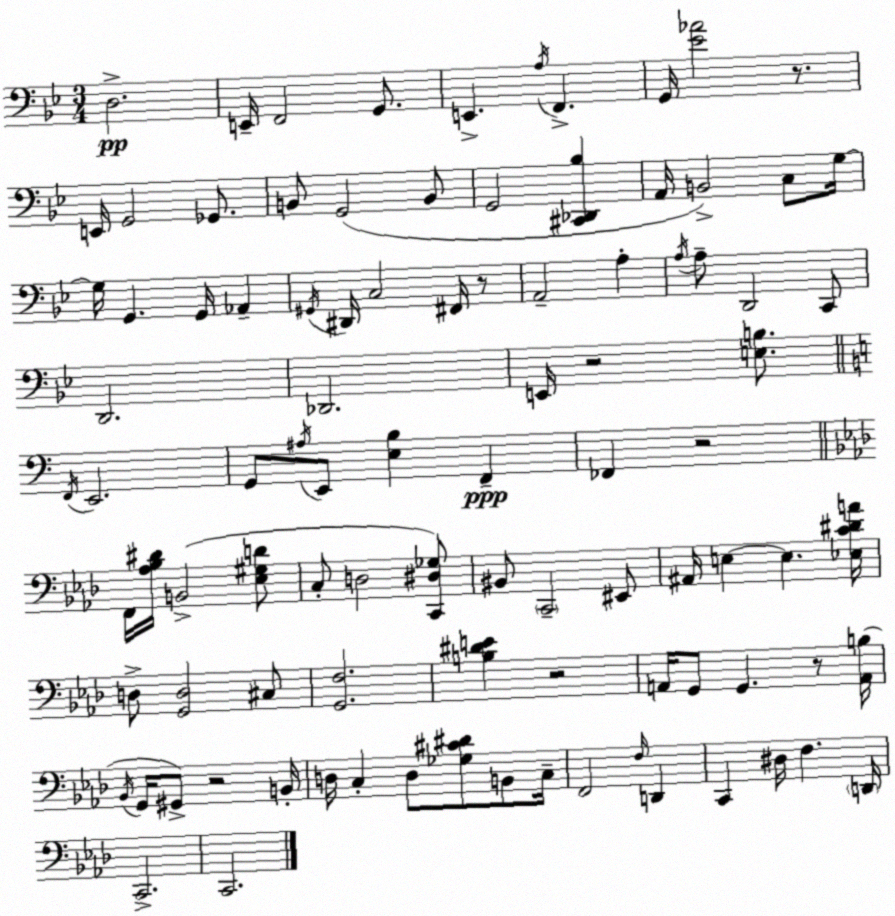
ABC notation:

X:1
T:
M:3/4
L:1/8
K:Gm clef=bass
!pp!!accent!D,6 | !tenuto!=E,,/2 F,,4 G,,3/2 | !accent!=E,,3 {/A,/2} !accent!F,,3 | G,,/2 [E_A]4 z3/2 |
=E,,/2 G,,4 _G,,3/2 | =B,, (G,,4 =B,, | G,,4 [^C,,_D,,B,]2 | A,,/2 !accent!=B,,4) C, G,/2- |
G,/2 G,,3 G,,/2 !tenuto!_A,,2 | {/^G,,/2} ^D,,/2 C,4 ^F,,/2 z | !tenuto!A,,4 .A,2 | {/A,/2} !tenuto!A, D,,4 C,, |
D,,6 | _D,,6 | =E,,/2 z4 [=E,=B,]3/2 ||
K:Am clef=bass
{/F,,/2} E,,6 | G,, {/^A,/2} E,, [E,B,]2 !ppp!!tenuto!F,,2 | _F,,2 z4 ||
K:Fm clef=bass
F,,/2 [A,B,^D]/2 (!accent!=B,,4 [E,^G,=D] | .C, =D,4 [C,,^D,_G,]) | ^B,, !tenuto!C,,4 ^E,, | ^A,,/2 =E,2- =E,3 [_E,C^D=A]/2 |
!accent!=D, [G,,=D,]4 ^C, | [G,,F,]6 | [=B,^D=E]2 z4 | =A,,/2 G,, G,,3 z ([=A,,=B,]/2 |
{/B,,/2} G,,/2 !accent!^G,,) z4 .=B,,/2 | =D,/2 .C,2 =D, [_G,^C^D] =B,, !tenuto!=C,/2 | F,,4 {F,/2} =D,,2 | C,,2 ^D,/2 F,3 =D,,/2 |
!accent!C,,6 | C,,6 |]